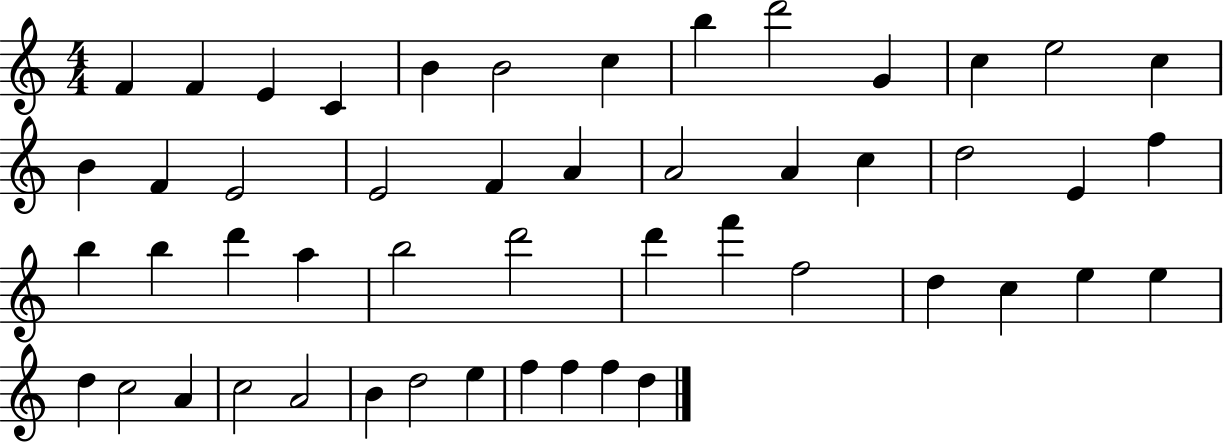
X:1
T:
M:4/4
L:1/8
K:C
F2 F2 E2 C2 | B2 B4 c2 | b2 d'4 G2 | c2 e4 c2 |
B2 F2 E4 | E4 F2 A2 | A4 A2 c2 | d4 E2 f2 |
b2 b2 d'2 a2 | b4 d'4 | d'2 f'2 f4 | d2 c2 e2 e2 |
d2 c4 A2 | c4 A4 | B2 d4 e2 | f2 f2 f2 d2 |]